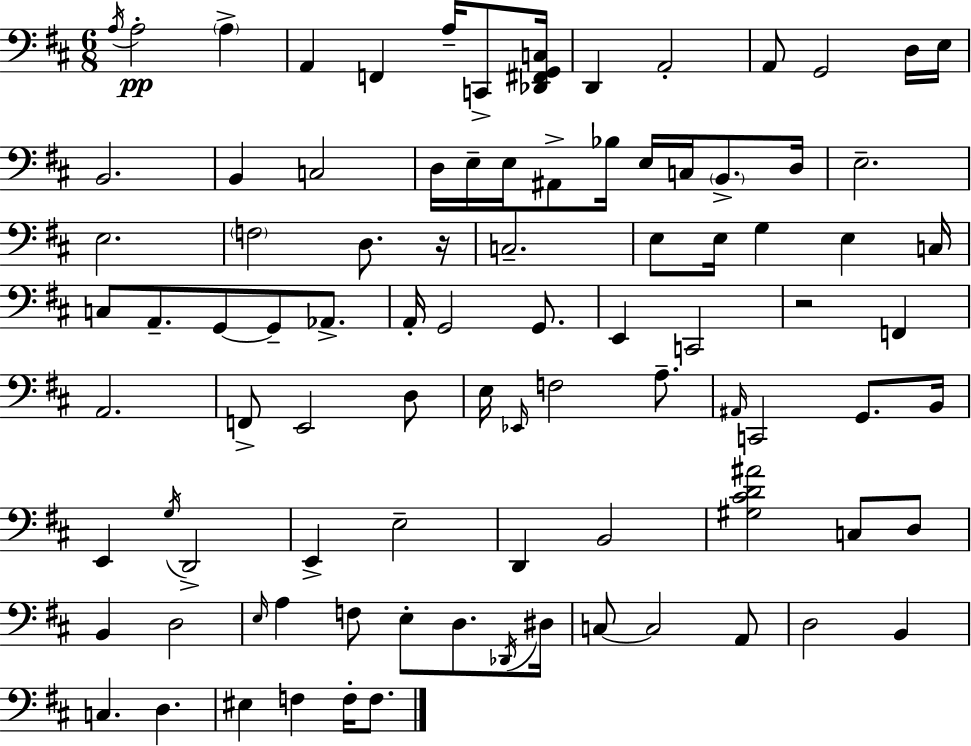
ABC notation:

X:1
T:
M:6/8
L:1/8
K:D clef=bass
{/A,/2} !pp!.A,4 !accent!A,2 | A,,2 =F,,2 !tenuto!A,/2 !accent!=C,, [_D,,^F,,G,,=C,]/2 | D,,2 .A,,4 | A,, G,,4 D,/2 E,/2 |
B,,6 | B,,2 =C,4 | D,/2 !tenuto!E,/2 E,/2 !accent!^A,, _B,/2 E,/2 =C,/2 !accent!=B,,3/2 D,/2 | !tenuto!E,6 |
E,6 | =F,4 D,3/2 z/2 | !tenuto!=C,6 | E, E,/2 G,2 E,2 =C,/2 |
=C, !tenuto!A,,3/2 G,,- !tenuto!G,, !accent!_A,,3/2 | .A,,/2 G,,4 G,,3/2 | E,,2 =C,,4 | z4 =F,,2 |
A,,6 | !accent!=F,, E,,4 D, | E,/2 {_E,,/2} =F,4 !tenuto!A,3/2 | {^A,,/2} =C,,4 G,,3/2 B,,/2 |
E,,2 {/G,/2} !accent!D,,4 | !accent!E,,2 !tenuto!E,4 | D,,2 B,,4 | [^G,CD^A]4 =C, D, |
B,,2 D,4 | {E,/2} A,2 =F, .E, D,3/2 {/_D,,/2} ^D,/2 | =C,- =C,4 A,, | D,4 B,,2 |
=C,3 D,3 | ^E,2 =F,2 .=F,/2 =F,3/2 |]